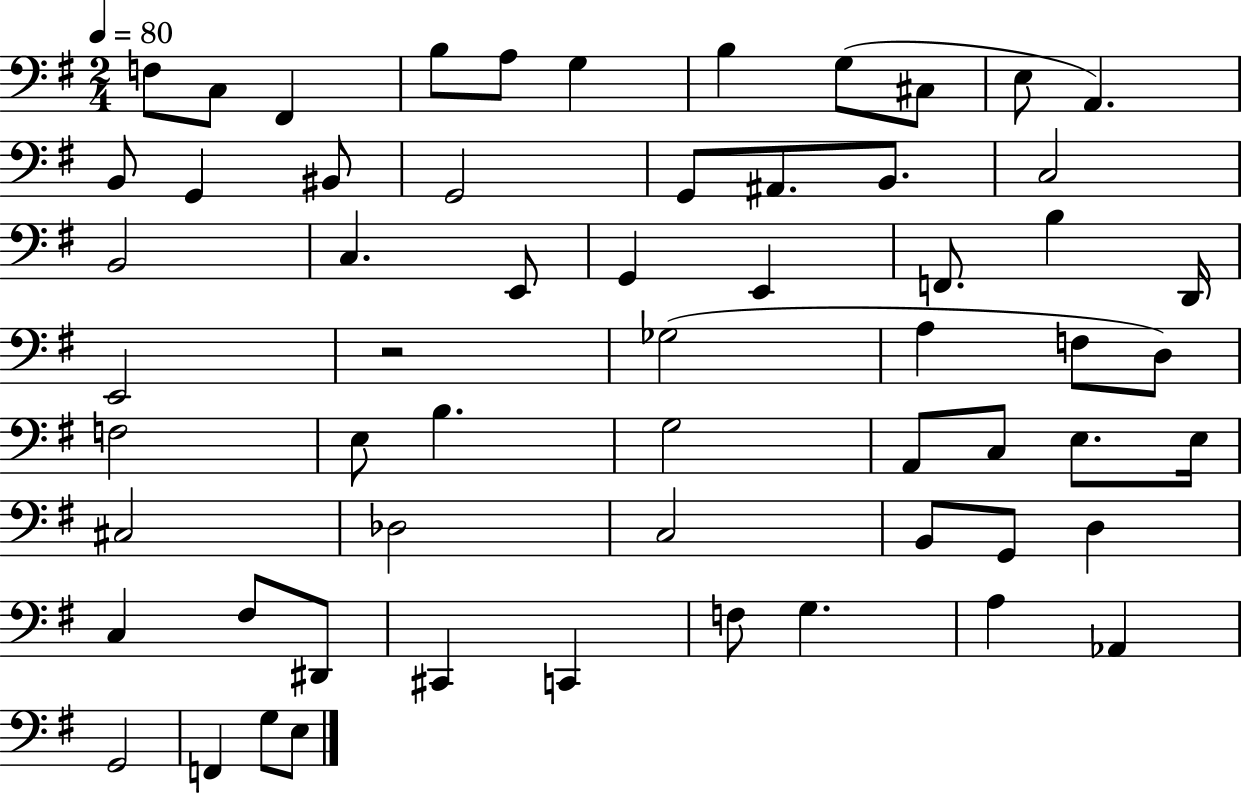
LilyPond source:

{
  \clef bass
  \numericTimeSignature
  \time 2/4
  \key g \major
  \tempo 4 = 80
  f8 c8 fis,4 | b8 a8 g4 | b4 g8( cis8 | e8 a,4.) | \break b,8 g,4 bis,8 | g,2 | g,8 ais,8. b,8. | c2 | \break b,2 | c4. e,8 | g,4 e,4 | f,8. b4 d,16 | \break e,2 | r2 | ges2( | a4 f8 d8) | \break f2 | e8 b4. | g2 | a,8 c8 e8. e16 | \break cis2 | des2 | c2 | b,8 g,8 d4 | \break c4 fis8 dis,8 | cis,4 c,4 | f8 g4. | a4 aes,4 | \break g,2 | f,4 g8 e8 | \bar "|."
}